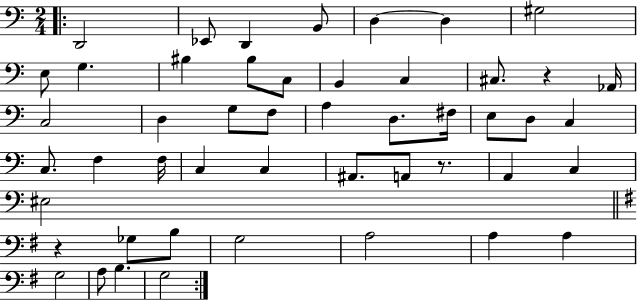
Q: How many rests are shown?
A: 3